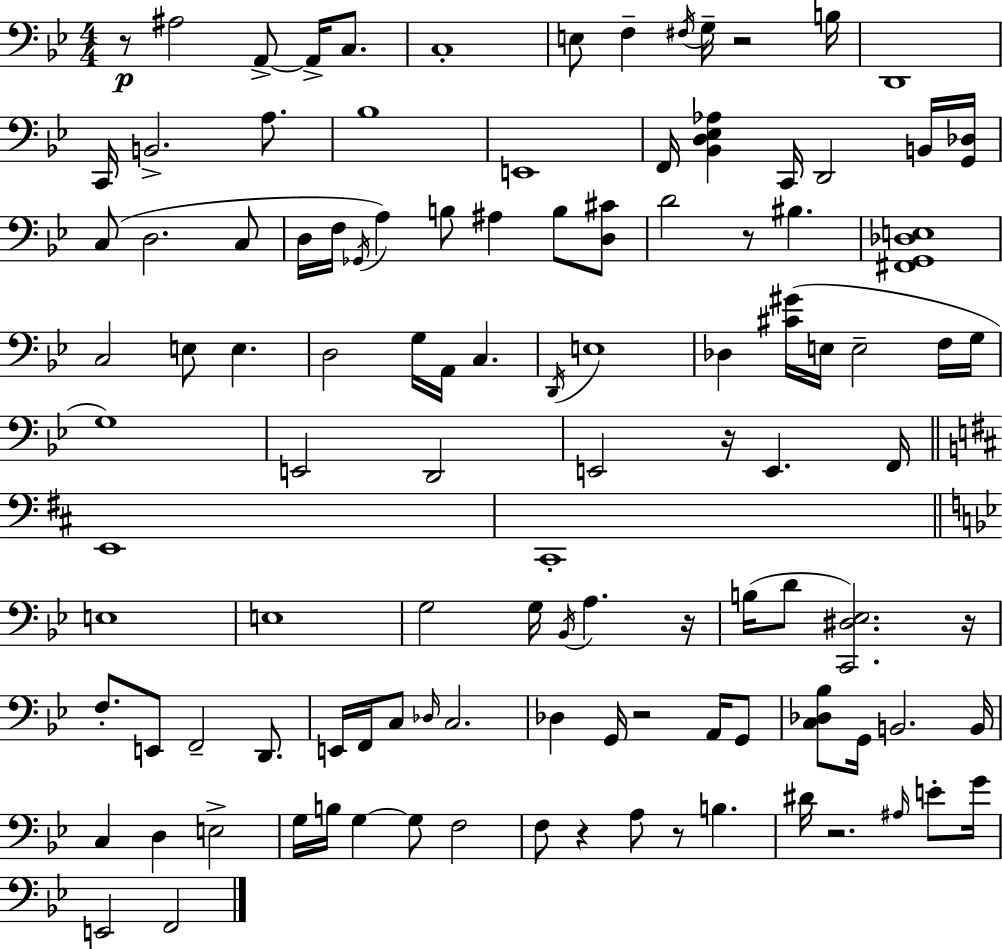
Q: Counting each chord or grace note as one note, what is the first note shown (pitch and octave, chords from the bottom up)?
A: A#3